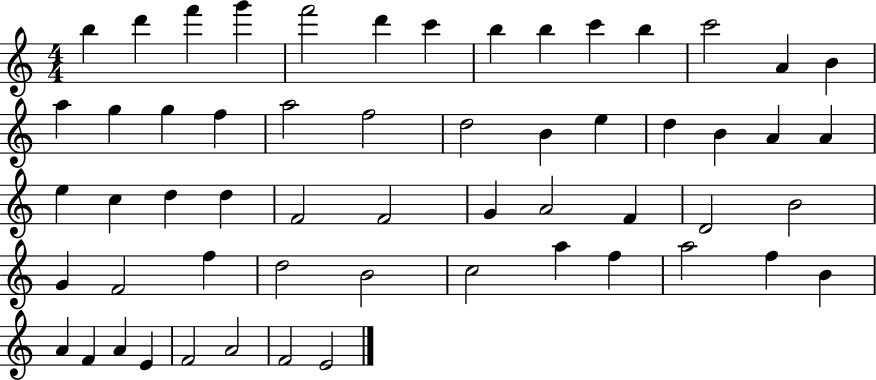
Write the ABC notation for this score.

X:1
T:
M:4/4
L:1/8
K:C
b2 d'2 f'2 g'2 | f'4 d'2 c'2 | b2 b2 c'2 b2 | c'4 A2 B2 |
a2 g2 g2 f2 | a4 f4 | d4 B2 e2 | d2 B2 A2 A2 |
e2 c2 d2 d2 | F4 F4 | G2 A4 F2 | D4 B4 |
G2 F4 f2 | d4 B4 | c4 a2 f2 | a4 f2 B2 |
A2 F2 A2 E2 | F4 A4 | F4 E4 |]